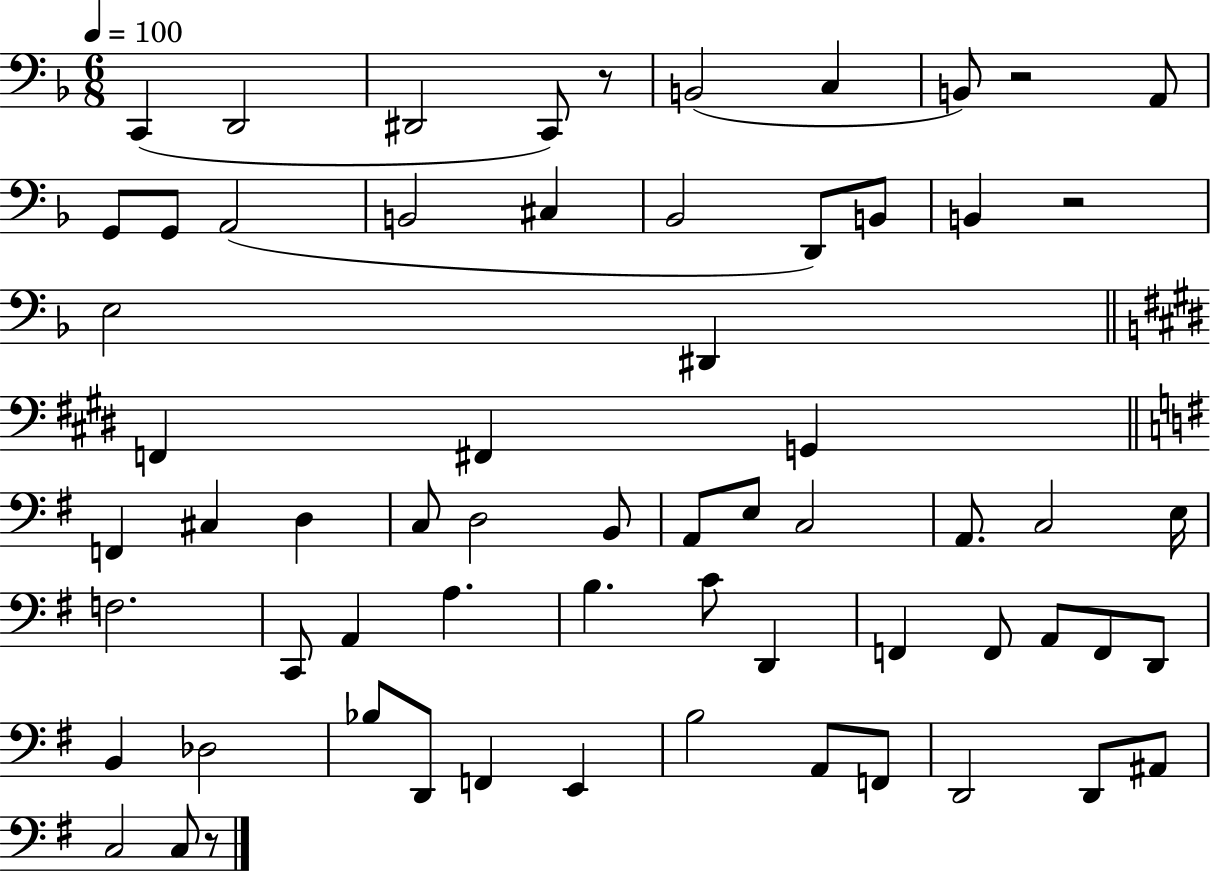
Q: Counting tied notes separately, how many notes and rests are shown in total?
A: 64